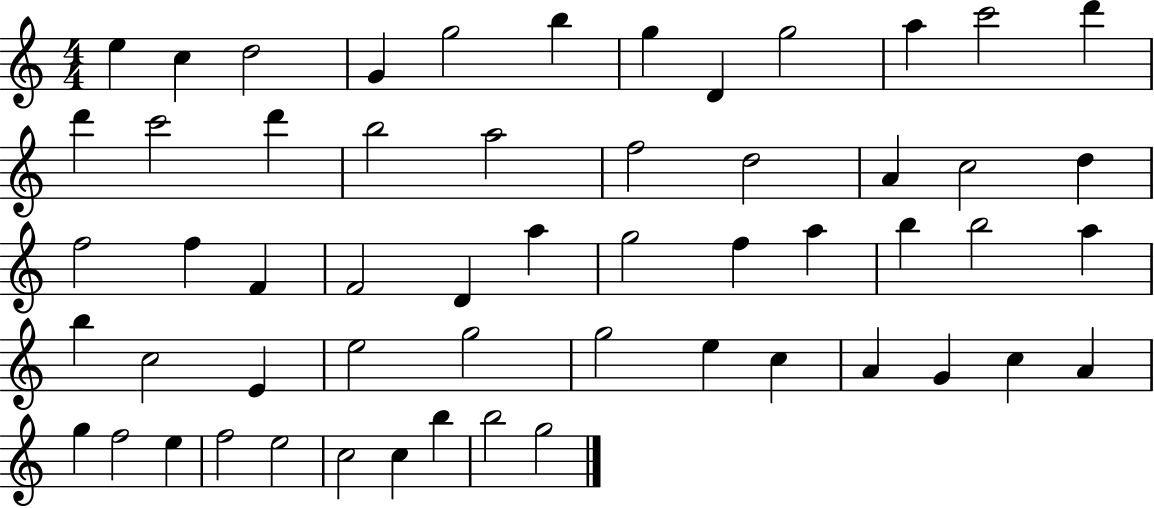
X:1
T:
M:4/4
L:1/8
K:C
e2 c2 d4 | G2 g4 b2 | g2 D2 g4 | a2 c'4 d'2 |
d'2 c'4 d'2 | b4 a4 | f4 d4 | A2 c4 d2 |
f4 f2 F2 | F4 D2 a2 | g4 f2 a2 | b2 b4 a2 |
b2 c4 E2 | e4 g4 | g4 e2 c2 | A2 G2 c2 A2 |
g2 f4 e2 | f4 e4 | c4 c2 b2 | b4 g4 |]